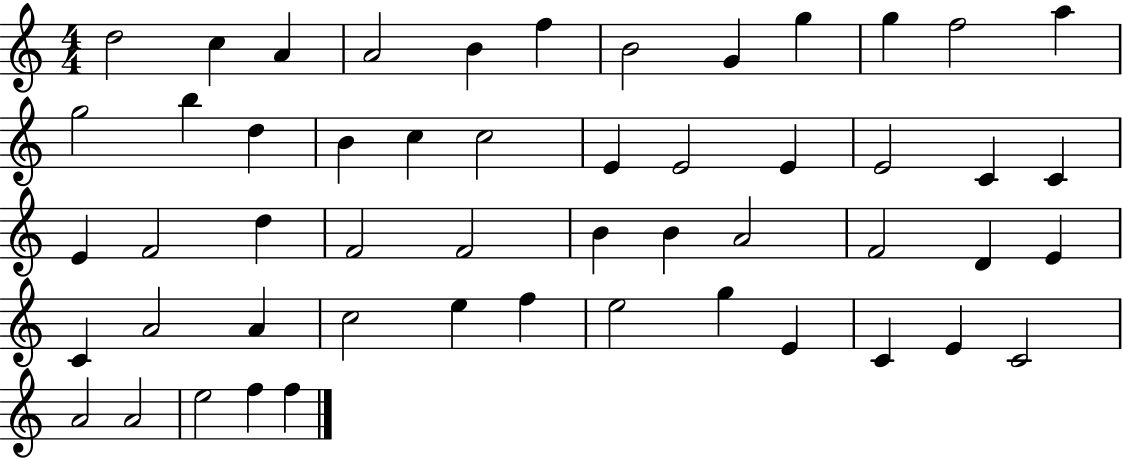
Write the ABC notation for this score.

X:1
T:
M:4/4
L:1/8
K:C
d4 c2 A2 | A4 B2 f2 | B4 G2 g2 | g2 f4 a2 |
g4 b2 d2 | B2 c2 c4 | E2 E4 E2 | E4 C2 C2 |
E2 F4 d2 | F4 F4 | B2 B2 A4 | F4 D2 E2 |
C2 A4 A2 | c4 e2 f2 | e4 g2 E2 | C2 E2 C4 |
A4 A4 | e4 f2 f2 |]